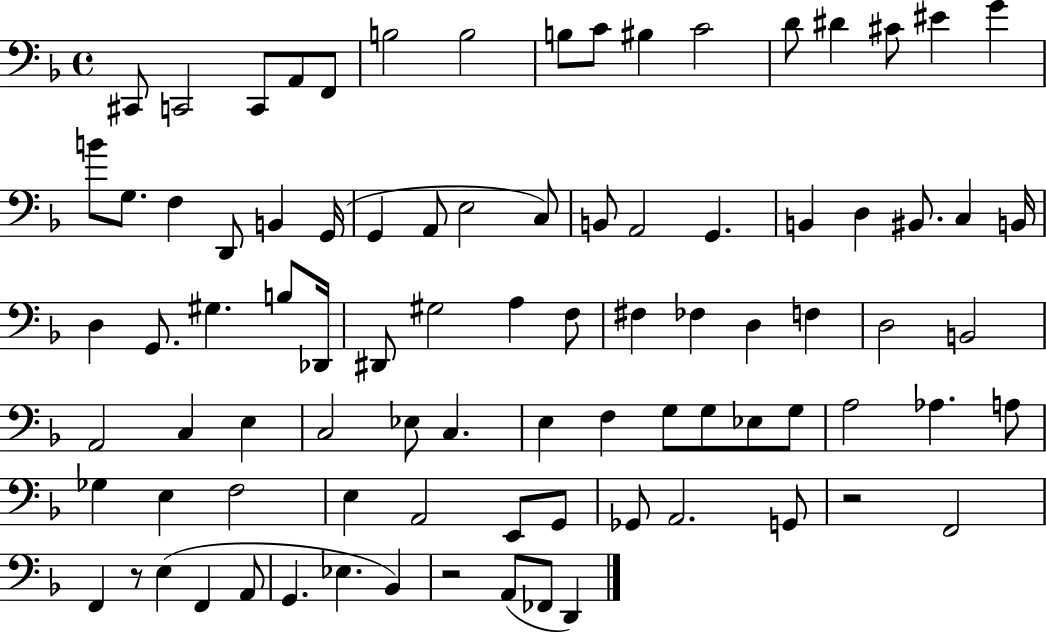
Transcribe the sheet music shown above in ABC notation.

X:1
T:
M:C
L:1/8
K:F clef=bass
^C,, =C,,4 =C,, A,, F,, | =B,4 =B,4 | =B, C ^B,2 C4 | D ^D2 ^C ^E2 G2 |
=B G,3/2 F,2 D,, =B,,2 (G,,/2 | G,,2 A,, E,4 C,) | =B,, A,,4 G,,3 | =B,,2 D,2 ^B,,3/2 C,2 =B,,/2 |
D,2 G,,3/2 ^G,3 =B, _D,,/2 | ^D,, ^G,4 A,2 F, | ^F,2 _F,2 D,2 =F,2 | D,4 =B,,4 |
A,,4 C,2 E,2 | C,4 _E, C,3 | E,2 F,2 G, G, _E, G, | A,4 _A,3 =A, |
_G,2 E,2 F,4 | E,2 A,,4 E,, G,, | _G,, A,,6 =G,, | z4 F,,4 |
F,,2 z (E,2 F,,2 A,, | G,,3 _E,3 B,,2) | z4 (A,, _F,, D,,2) |]